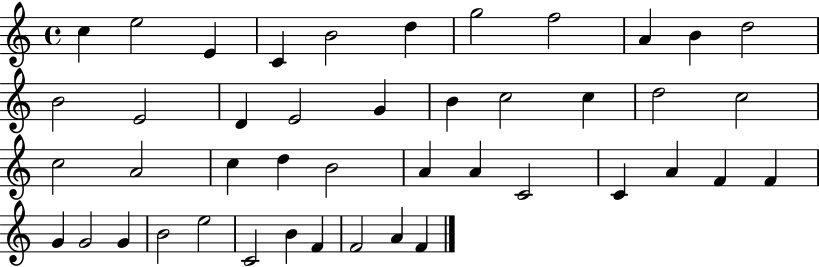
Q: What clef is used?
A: treble